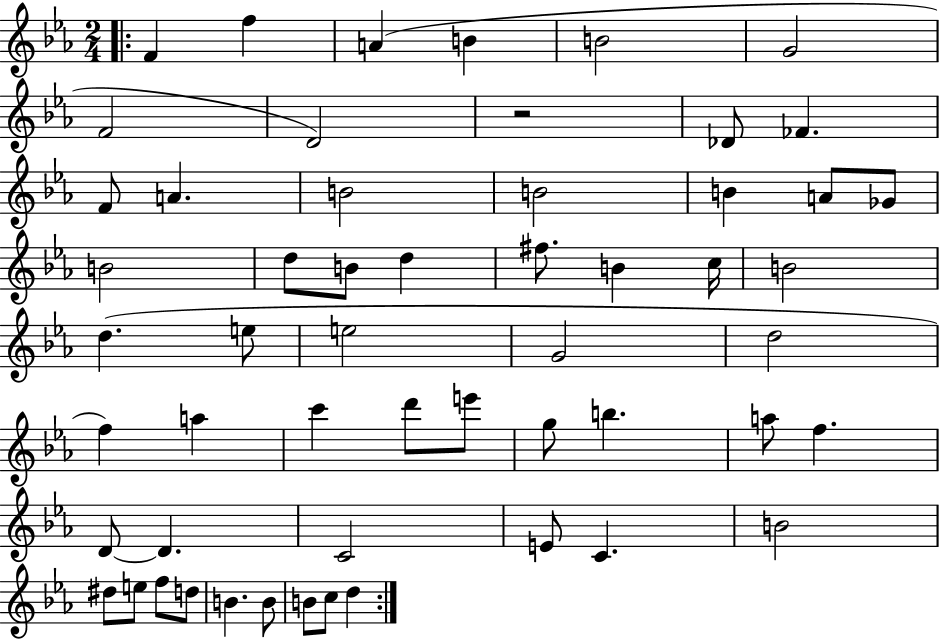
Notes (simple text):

F4/q F5/q A4/q B4/q B4/h G4/h F4/h D4/h R/h Db4/e Fb4/q. F4/e A4/q. B4/h B4/h B4/q A4/e Gb4/e B4/h D5/e B4/e D5/q F#5/e. B4/q C5/s B4/h D5/q. E5/e E5/h G4/h D5/h F5/q A5/q C6/q D6/e E6/e G5/e B5/q. A5/e F5/q. D4/e D4/q. C4/h E4/e C4/q. B4/h D#5/e E5/e F5/e D5/e B4/q. B4/e B4/e C5/e D5/q